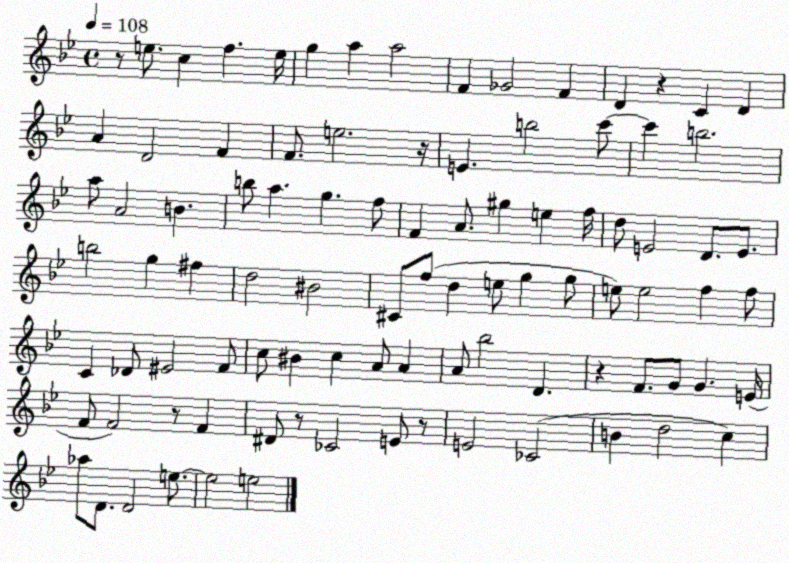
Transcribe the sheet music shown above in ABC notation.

X:1
T:
M:C
L:1/8
Q:1/4=108
K:Bb
z =e3/2 c2 f3 =e/2 | g2 a2 a4 | F2 _G4 F2 | D2 z2 C2 D2 |
A2 D4 F2 | F3/2 =e6 z/2 | =E3 =b4 c'- | c'2 =b6 |
a A4 =B3 | =b a3 g3 f | F2 A3/2 ^g2 =e2 f/2 | d =E4 D3/2 =E3/2 |
=b4 g2 ^f2 | d4 ^B4 | ^C (f d2 =e g2 g | =e) =e4 f2 f |
C2 _D ^E4 F | c ^B2 c2 A A2 | A b4 D3 | z2 F3/2 G G3 (=E/2 |
F F4) z F2 | ^D z _C4 =E z | =E4 (_C4 | =B2 d4 c2) |
_a D3/2 D4 =e3/2- | =e4 =e4 |]